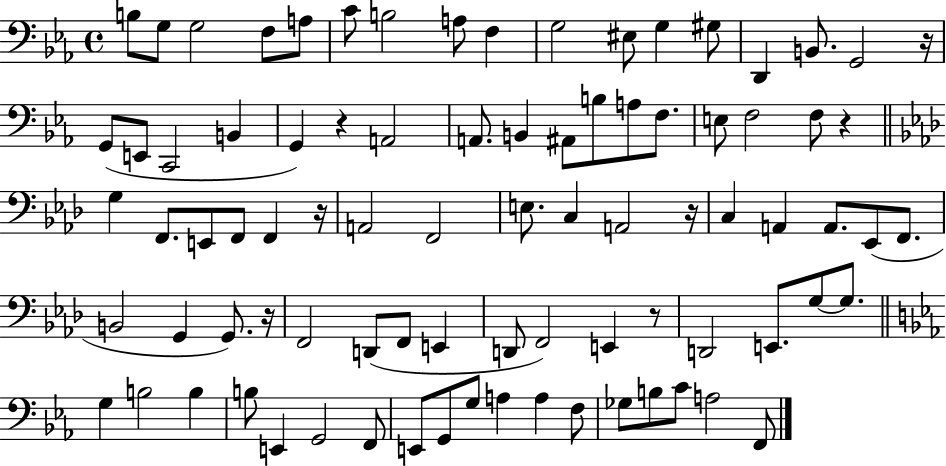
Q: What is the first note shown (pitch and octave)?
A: B3